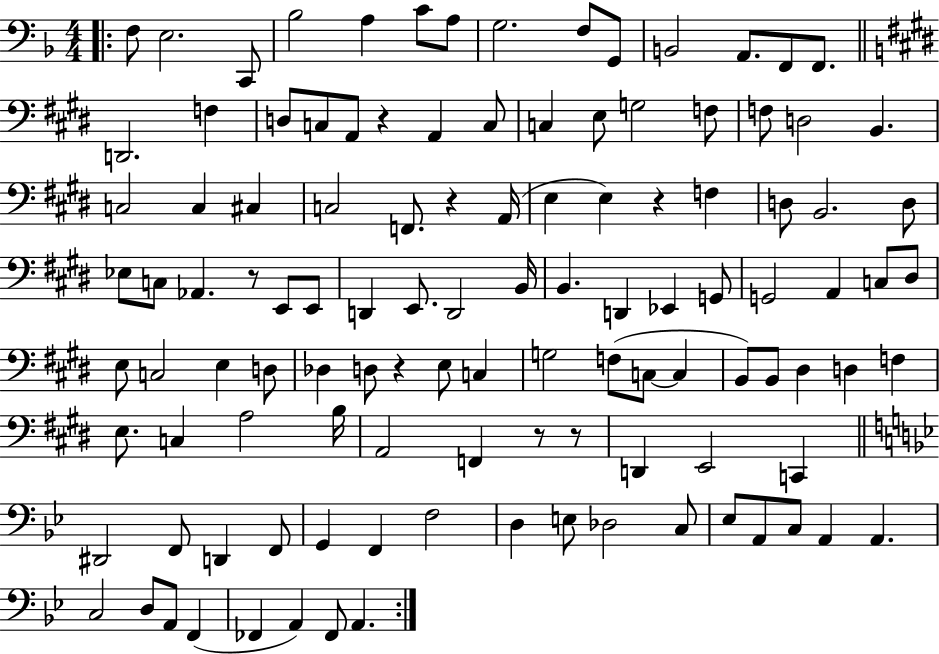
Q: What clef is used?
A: bass